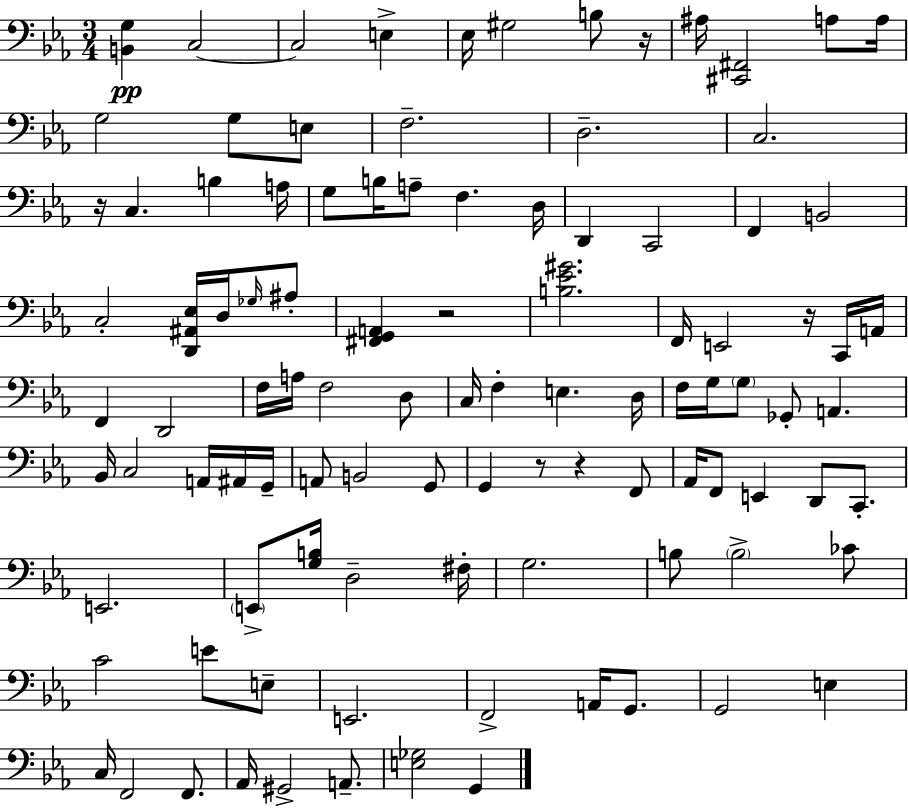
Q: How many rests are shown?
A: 6